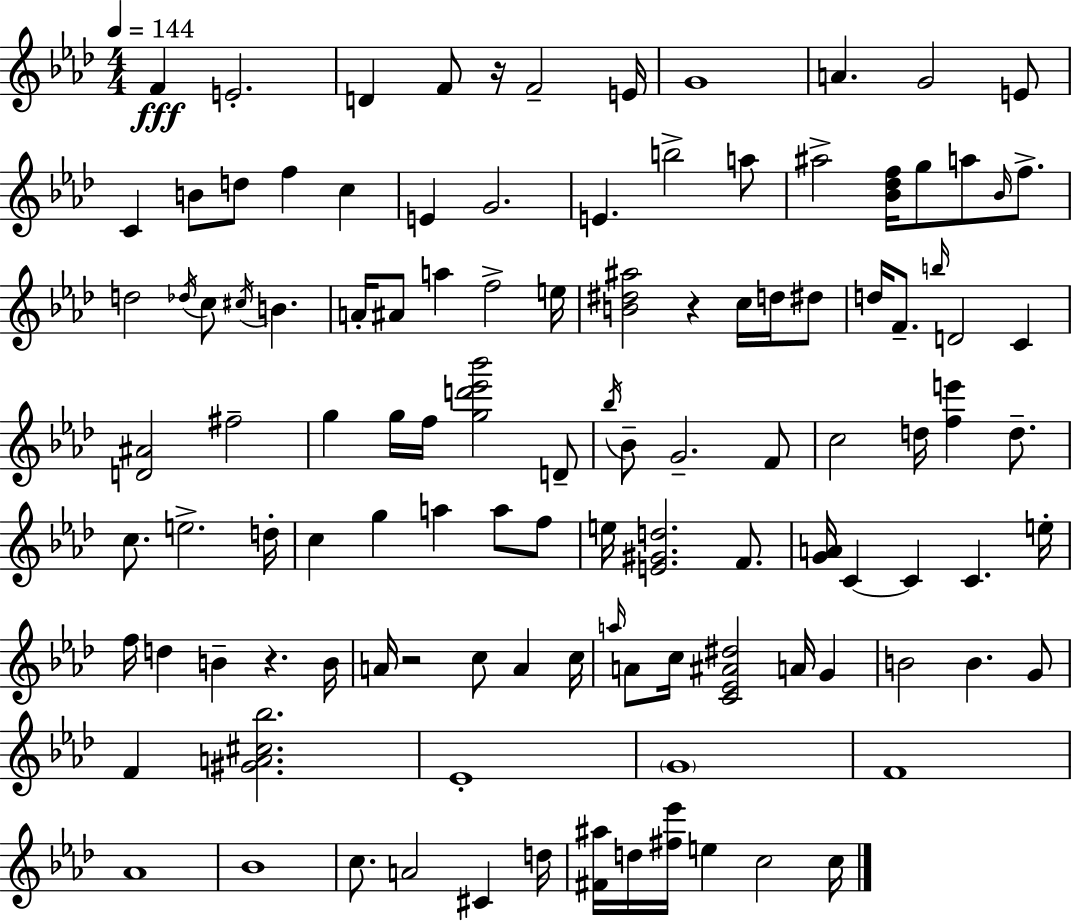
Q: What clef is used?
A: treble